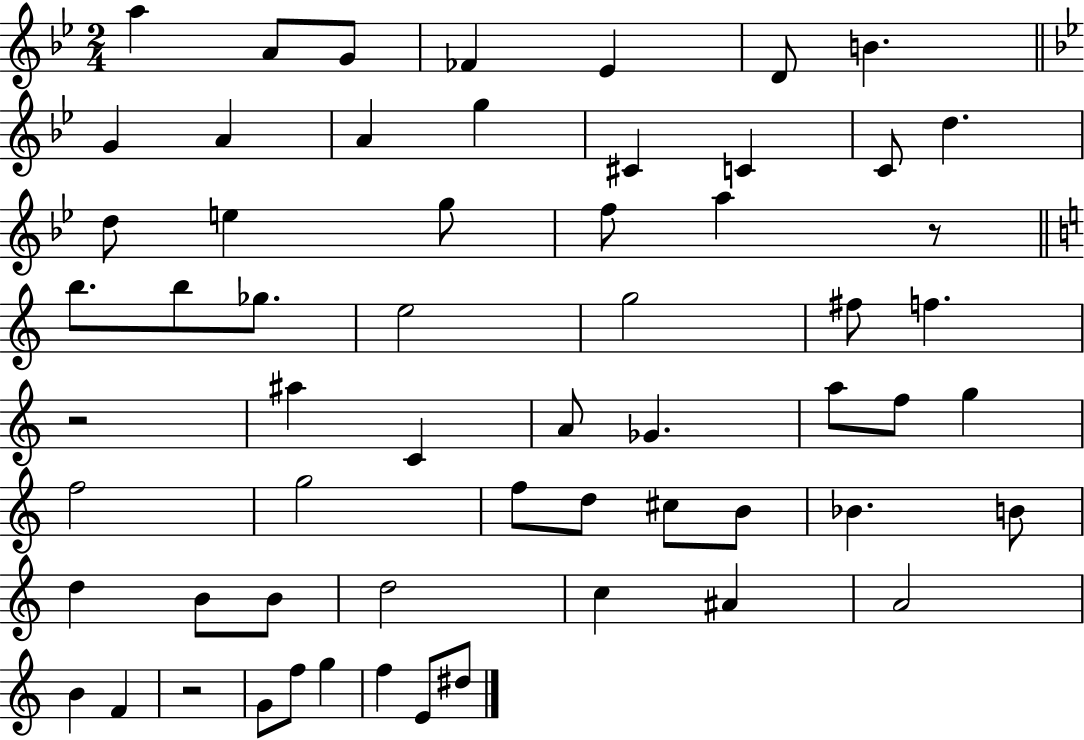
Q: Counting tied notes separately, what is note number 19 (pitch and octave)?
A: F5